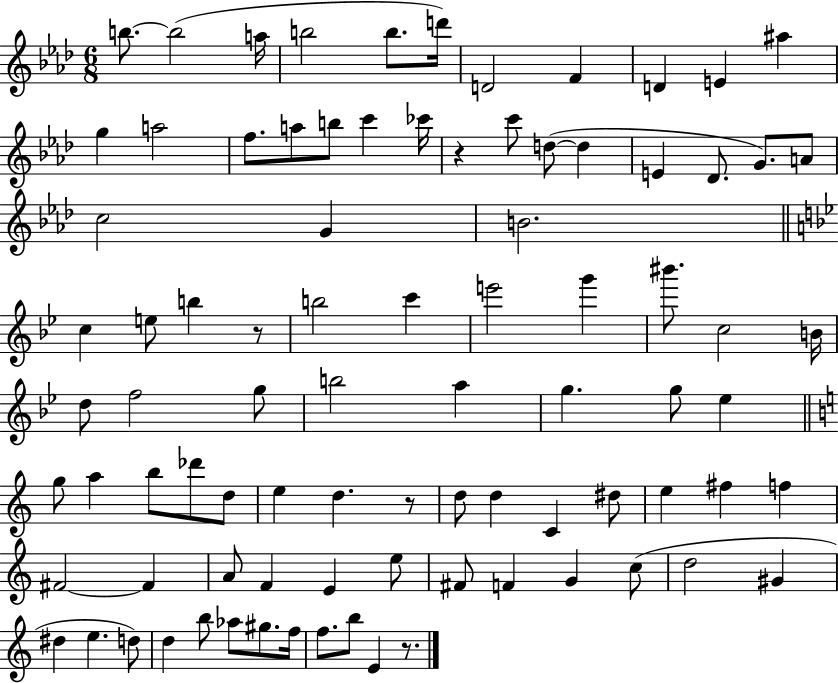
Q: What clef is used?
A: treble